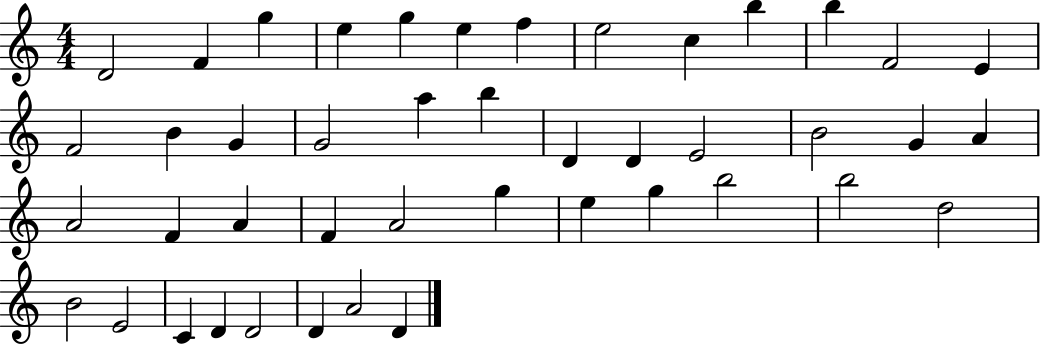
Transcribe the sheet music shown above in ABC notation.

X:1
T:
M:4/4
L:1/8
K:C
D4 F2 g2 | e2 g2 e2 f2 | e4 c2 b2 | b2 F4 E2 |
F4 B2 G2 | G4 a2 b2 | D2 D2 E4 | B4 G2 A2 |
A4 F2 A2 | F2 A4 g2 | e2 g2 b4 | b4 d4 |
B4 E4 | C2 D2 D4 | D2 A4 D2 |]